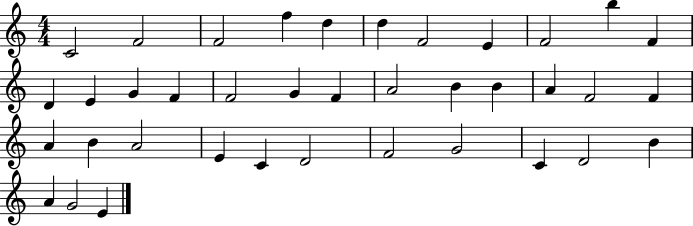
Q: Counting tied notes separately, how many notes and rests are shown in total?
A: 38